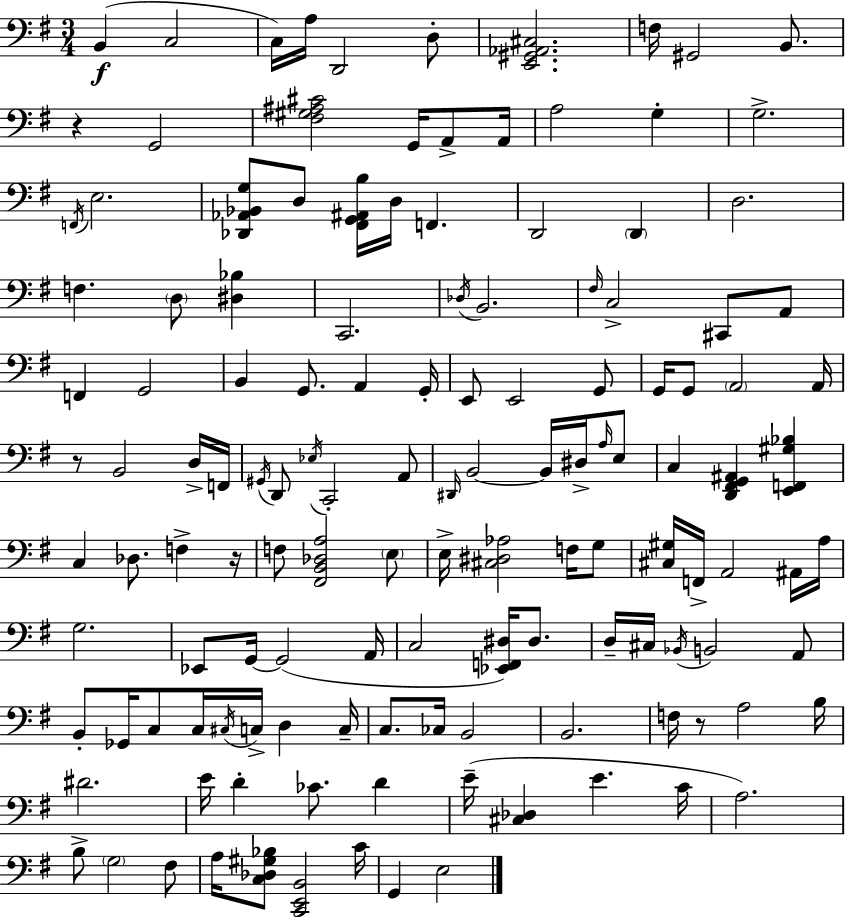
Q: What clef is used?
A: bass